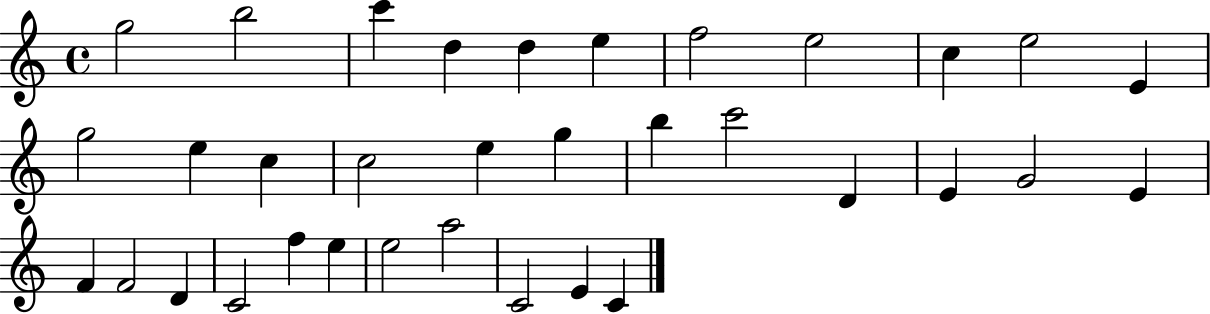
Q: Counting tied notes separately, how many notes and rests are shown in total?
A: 34